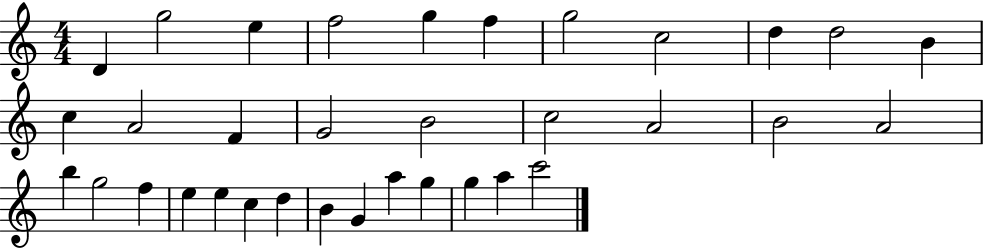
{
  \clef treble
  \numericTimeSignature
  \time 4/4
  \key c \major
  d'4 g''2 e''4 | f''2 g''4 f''4 | g''2 c''2 | d''4 d''2 b'4 | \break c''4 a'2 f'4 | g'2 b'2 | c''2 a'2 | b'2 a'2 | \break b''4 g''2 f''4 | e''4 e''4 c''4 d''4 | b'4 g'4 a''4 g''4 | g''4 a''4 c'''2 | \break \bar "|."
}